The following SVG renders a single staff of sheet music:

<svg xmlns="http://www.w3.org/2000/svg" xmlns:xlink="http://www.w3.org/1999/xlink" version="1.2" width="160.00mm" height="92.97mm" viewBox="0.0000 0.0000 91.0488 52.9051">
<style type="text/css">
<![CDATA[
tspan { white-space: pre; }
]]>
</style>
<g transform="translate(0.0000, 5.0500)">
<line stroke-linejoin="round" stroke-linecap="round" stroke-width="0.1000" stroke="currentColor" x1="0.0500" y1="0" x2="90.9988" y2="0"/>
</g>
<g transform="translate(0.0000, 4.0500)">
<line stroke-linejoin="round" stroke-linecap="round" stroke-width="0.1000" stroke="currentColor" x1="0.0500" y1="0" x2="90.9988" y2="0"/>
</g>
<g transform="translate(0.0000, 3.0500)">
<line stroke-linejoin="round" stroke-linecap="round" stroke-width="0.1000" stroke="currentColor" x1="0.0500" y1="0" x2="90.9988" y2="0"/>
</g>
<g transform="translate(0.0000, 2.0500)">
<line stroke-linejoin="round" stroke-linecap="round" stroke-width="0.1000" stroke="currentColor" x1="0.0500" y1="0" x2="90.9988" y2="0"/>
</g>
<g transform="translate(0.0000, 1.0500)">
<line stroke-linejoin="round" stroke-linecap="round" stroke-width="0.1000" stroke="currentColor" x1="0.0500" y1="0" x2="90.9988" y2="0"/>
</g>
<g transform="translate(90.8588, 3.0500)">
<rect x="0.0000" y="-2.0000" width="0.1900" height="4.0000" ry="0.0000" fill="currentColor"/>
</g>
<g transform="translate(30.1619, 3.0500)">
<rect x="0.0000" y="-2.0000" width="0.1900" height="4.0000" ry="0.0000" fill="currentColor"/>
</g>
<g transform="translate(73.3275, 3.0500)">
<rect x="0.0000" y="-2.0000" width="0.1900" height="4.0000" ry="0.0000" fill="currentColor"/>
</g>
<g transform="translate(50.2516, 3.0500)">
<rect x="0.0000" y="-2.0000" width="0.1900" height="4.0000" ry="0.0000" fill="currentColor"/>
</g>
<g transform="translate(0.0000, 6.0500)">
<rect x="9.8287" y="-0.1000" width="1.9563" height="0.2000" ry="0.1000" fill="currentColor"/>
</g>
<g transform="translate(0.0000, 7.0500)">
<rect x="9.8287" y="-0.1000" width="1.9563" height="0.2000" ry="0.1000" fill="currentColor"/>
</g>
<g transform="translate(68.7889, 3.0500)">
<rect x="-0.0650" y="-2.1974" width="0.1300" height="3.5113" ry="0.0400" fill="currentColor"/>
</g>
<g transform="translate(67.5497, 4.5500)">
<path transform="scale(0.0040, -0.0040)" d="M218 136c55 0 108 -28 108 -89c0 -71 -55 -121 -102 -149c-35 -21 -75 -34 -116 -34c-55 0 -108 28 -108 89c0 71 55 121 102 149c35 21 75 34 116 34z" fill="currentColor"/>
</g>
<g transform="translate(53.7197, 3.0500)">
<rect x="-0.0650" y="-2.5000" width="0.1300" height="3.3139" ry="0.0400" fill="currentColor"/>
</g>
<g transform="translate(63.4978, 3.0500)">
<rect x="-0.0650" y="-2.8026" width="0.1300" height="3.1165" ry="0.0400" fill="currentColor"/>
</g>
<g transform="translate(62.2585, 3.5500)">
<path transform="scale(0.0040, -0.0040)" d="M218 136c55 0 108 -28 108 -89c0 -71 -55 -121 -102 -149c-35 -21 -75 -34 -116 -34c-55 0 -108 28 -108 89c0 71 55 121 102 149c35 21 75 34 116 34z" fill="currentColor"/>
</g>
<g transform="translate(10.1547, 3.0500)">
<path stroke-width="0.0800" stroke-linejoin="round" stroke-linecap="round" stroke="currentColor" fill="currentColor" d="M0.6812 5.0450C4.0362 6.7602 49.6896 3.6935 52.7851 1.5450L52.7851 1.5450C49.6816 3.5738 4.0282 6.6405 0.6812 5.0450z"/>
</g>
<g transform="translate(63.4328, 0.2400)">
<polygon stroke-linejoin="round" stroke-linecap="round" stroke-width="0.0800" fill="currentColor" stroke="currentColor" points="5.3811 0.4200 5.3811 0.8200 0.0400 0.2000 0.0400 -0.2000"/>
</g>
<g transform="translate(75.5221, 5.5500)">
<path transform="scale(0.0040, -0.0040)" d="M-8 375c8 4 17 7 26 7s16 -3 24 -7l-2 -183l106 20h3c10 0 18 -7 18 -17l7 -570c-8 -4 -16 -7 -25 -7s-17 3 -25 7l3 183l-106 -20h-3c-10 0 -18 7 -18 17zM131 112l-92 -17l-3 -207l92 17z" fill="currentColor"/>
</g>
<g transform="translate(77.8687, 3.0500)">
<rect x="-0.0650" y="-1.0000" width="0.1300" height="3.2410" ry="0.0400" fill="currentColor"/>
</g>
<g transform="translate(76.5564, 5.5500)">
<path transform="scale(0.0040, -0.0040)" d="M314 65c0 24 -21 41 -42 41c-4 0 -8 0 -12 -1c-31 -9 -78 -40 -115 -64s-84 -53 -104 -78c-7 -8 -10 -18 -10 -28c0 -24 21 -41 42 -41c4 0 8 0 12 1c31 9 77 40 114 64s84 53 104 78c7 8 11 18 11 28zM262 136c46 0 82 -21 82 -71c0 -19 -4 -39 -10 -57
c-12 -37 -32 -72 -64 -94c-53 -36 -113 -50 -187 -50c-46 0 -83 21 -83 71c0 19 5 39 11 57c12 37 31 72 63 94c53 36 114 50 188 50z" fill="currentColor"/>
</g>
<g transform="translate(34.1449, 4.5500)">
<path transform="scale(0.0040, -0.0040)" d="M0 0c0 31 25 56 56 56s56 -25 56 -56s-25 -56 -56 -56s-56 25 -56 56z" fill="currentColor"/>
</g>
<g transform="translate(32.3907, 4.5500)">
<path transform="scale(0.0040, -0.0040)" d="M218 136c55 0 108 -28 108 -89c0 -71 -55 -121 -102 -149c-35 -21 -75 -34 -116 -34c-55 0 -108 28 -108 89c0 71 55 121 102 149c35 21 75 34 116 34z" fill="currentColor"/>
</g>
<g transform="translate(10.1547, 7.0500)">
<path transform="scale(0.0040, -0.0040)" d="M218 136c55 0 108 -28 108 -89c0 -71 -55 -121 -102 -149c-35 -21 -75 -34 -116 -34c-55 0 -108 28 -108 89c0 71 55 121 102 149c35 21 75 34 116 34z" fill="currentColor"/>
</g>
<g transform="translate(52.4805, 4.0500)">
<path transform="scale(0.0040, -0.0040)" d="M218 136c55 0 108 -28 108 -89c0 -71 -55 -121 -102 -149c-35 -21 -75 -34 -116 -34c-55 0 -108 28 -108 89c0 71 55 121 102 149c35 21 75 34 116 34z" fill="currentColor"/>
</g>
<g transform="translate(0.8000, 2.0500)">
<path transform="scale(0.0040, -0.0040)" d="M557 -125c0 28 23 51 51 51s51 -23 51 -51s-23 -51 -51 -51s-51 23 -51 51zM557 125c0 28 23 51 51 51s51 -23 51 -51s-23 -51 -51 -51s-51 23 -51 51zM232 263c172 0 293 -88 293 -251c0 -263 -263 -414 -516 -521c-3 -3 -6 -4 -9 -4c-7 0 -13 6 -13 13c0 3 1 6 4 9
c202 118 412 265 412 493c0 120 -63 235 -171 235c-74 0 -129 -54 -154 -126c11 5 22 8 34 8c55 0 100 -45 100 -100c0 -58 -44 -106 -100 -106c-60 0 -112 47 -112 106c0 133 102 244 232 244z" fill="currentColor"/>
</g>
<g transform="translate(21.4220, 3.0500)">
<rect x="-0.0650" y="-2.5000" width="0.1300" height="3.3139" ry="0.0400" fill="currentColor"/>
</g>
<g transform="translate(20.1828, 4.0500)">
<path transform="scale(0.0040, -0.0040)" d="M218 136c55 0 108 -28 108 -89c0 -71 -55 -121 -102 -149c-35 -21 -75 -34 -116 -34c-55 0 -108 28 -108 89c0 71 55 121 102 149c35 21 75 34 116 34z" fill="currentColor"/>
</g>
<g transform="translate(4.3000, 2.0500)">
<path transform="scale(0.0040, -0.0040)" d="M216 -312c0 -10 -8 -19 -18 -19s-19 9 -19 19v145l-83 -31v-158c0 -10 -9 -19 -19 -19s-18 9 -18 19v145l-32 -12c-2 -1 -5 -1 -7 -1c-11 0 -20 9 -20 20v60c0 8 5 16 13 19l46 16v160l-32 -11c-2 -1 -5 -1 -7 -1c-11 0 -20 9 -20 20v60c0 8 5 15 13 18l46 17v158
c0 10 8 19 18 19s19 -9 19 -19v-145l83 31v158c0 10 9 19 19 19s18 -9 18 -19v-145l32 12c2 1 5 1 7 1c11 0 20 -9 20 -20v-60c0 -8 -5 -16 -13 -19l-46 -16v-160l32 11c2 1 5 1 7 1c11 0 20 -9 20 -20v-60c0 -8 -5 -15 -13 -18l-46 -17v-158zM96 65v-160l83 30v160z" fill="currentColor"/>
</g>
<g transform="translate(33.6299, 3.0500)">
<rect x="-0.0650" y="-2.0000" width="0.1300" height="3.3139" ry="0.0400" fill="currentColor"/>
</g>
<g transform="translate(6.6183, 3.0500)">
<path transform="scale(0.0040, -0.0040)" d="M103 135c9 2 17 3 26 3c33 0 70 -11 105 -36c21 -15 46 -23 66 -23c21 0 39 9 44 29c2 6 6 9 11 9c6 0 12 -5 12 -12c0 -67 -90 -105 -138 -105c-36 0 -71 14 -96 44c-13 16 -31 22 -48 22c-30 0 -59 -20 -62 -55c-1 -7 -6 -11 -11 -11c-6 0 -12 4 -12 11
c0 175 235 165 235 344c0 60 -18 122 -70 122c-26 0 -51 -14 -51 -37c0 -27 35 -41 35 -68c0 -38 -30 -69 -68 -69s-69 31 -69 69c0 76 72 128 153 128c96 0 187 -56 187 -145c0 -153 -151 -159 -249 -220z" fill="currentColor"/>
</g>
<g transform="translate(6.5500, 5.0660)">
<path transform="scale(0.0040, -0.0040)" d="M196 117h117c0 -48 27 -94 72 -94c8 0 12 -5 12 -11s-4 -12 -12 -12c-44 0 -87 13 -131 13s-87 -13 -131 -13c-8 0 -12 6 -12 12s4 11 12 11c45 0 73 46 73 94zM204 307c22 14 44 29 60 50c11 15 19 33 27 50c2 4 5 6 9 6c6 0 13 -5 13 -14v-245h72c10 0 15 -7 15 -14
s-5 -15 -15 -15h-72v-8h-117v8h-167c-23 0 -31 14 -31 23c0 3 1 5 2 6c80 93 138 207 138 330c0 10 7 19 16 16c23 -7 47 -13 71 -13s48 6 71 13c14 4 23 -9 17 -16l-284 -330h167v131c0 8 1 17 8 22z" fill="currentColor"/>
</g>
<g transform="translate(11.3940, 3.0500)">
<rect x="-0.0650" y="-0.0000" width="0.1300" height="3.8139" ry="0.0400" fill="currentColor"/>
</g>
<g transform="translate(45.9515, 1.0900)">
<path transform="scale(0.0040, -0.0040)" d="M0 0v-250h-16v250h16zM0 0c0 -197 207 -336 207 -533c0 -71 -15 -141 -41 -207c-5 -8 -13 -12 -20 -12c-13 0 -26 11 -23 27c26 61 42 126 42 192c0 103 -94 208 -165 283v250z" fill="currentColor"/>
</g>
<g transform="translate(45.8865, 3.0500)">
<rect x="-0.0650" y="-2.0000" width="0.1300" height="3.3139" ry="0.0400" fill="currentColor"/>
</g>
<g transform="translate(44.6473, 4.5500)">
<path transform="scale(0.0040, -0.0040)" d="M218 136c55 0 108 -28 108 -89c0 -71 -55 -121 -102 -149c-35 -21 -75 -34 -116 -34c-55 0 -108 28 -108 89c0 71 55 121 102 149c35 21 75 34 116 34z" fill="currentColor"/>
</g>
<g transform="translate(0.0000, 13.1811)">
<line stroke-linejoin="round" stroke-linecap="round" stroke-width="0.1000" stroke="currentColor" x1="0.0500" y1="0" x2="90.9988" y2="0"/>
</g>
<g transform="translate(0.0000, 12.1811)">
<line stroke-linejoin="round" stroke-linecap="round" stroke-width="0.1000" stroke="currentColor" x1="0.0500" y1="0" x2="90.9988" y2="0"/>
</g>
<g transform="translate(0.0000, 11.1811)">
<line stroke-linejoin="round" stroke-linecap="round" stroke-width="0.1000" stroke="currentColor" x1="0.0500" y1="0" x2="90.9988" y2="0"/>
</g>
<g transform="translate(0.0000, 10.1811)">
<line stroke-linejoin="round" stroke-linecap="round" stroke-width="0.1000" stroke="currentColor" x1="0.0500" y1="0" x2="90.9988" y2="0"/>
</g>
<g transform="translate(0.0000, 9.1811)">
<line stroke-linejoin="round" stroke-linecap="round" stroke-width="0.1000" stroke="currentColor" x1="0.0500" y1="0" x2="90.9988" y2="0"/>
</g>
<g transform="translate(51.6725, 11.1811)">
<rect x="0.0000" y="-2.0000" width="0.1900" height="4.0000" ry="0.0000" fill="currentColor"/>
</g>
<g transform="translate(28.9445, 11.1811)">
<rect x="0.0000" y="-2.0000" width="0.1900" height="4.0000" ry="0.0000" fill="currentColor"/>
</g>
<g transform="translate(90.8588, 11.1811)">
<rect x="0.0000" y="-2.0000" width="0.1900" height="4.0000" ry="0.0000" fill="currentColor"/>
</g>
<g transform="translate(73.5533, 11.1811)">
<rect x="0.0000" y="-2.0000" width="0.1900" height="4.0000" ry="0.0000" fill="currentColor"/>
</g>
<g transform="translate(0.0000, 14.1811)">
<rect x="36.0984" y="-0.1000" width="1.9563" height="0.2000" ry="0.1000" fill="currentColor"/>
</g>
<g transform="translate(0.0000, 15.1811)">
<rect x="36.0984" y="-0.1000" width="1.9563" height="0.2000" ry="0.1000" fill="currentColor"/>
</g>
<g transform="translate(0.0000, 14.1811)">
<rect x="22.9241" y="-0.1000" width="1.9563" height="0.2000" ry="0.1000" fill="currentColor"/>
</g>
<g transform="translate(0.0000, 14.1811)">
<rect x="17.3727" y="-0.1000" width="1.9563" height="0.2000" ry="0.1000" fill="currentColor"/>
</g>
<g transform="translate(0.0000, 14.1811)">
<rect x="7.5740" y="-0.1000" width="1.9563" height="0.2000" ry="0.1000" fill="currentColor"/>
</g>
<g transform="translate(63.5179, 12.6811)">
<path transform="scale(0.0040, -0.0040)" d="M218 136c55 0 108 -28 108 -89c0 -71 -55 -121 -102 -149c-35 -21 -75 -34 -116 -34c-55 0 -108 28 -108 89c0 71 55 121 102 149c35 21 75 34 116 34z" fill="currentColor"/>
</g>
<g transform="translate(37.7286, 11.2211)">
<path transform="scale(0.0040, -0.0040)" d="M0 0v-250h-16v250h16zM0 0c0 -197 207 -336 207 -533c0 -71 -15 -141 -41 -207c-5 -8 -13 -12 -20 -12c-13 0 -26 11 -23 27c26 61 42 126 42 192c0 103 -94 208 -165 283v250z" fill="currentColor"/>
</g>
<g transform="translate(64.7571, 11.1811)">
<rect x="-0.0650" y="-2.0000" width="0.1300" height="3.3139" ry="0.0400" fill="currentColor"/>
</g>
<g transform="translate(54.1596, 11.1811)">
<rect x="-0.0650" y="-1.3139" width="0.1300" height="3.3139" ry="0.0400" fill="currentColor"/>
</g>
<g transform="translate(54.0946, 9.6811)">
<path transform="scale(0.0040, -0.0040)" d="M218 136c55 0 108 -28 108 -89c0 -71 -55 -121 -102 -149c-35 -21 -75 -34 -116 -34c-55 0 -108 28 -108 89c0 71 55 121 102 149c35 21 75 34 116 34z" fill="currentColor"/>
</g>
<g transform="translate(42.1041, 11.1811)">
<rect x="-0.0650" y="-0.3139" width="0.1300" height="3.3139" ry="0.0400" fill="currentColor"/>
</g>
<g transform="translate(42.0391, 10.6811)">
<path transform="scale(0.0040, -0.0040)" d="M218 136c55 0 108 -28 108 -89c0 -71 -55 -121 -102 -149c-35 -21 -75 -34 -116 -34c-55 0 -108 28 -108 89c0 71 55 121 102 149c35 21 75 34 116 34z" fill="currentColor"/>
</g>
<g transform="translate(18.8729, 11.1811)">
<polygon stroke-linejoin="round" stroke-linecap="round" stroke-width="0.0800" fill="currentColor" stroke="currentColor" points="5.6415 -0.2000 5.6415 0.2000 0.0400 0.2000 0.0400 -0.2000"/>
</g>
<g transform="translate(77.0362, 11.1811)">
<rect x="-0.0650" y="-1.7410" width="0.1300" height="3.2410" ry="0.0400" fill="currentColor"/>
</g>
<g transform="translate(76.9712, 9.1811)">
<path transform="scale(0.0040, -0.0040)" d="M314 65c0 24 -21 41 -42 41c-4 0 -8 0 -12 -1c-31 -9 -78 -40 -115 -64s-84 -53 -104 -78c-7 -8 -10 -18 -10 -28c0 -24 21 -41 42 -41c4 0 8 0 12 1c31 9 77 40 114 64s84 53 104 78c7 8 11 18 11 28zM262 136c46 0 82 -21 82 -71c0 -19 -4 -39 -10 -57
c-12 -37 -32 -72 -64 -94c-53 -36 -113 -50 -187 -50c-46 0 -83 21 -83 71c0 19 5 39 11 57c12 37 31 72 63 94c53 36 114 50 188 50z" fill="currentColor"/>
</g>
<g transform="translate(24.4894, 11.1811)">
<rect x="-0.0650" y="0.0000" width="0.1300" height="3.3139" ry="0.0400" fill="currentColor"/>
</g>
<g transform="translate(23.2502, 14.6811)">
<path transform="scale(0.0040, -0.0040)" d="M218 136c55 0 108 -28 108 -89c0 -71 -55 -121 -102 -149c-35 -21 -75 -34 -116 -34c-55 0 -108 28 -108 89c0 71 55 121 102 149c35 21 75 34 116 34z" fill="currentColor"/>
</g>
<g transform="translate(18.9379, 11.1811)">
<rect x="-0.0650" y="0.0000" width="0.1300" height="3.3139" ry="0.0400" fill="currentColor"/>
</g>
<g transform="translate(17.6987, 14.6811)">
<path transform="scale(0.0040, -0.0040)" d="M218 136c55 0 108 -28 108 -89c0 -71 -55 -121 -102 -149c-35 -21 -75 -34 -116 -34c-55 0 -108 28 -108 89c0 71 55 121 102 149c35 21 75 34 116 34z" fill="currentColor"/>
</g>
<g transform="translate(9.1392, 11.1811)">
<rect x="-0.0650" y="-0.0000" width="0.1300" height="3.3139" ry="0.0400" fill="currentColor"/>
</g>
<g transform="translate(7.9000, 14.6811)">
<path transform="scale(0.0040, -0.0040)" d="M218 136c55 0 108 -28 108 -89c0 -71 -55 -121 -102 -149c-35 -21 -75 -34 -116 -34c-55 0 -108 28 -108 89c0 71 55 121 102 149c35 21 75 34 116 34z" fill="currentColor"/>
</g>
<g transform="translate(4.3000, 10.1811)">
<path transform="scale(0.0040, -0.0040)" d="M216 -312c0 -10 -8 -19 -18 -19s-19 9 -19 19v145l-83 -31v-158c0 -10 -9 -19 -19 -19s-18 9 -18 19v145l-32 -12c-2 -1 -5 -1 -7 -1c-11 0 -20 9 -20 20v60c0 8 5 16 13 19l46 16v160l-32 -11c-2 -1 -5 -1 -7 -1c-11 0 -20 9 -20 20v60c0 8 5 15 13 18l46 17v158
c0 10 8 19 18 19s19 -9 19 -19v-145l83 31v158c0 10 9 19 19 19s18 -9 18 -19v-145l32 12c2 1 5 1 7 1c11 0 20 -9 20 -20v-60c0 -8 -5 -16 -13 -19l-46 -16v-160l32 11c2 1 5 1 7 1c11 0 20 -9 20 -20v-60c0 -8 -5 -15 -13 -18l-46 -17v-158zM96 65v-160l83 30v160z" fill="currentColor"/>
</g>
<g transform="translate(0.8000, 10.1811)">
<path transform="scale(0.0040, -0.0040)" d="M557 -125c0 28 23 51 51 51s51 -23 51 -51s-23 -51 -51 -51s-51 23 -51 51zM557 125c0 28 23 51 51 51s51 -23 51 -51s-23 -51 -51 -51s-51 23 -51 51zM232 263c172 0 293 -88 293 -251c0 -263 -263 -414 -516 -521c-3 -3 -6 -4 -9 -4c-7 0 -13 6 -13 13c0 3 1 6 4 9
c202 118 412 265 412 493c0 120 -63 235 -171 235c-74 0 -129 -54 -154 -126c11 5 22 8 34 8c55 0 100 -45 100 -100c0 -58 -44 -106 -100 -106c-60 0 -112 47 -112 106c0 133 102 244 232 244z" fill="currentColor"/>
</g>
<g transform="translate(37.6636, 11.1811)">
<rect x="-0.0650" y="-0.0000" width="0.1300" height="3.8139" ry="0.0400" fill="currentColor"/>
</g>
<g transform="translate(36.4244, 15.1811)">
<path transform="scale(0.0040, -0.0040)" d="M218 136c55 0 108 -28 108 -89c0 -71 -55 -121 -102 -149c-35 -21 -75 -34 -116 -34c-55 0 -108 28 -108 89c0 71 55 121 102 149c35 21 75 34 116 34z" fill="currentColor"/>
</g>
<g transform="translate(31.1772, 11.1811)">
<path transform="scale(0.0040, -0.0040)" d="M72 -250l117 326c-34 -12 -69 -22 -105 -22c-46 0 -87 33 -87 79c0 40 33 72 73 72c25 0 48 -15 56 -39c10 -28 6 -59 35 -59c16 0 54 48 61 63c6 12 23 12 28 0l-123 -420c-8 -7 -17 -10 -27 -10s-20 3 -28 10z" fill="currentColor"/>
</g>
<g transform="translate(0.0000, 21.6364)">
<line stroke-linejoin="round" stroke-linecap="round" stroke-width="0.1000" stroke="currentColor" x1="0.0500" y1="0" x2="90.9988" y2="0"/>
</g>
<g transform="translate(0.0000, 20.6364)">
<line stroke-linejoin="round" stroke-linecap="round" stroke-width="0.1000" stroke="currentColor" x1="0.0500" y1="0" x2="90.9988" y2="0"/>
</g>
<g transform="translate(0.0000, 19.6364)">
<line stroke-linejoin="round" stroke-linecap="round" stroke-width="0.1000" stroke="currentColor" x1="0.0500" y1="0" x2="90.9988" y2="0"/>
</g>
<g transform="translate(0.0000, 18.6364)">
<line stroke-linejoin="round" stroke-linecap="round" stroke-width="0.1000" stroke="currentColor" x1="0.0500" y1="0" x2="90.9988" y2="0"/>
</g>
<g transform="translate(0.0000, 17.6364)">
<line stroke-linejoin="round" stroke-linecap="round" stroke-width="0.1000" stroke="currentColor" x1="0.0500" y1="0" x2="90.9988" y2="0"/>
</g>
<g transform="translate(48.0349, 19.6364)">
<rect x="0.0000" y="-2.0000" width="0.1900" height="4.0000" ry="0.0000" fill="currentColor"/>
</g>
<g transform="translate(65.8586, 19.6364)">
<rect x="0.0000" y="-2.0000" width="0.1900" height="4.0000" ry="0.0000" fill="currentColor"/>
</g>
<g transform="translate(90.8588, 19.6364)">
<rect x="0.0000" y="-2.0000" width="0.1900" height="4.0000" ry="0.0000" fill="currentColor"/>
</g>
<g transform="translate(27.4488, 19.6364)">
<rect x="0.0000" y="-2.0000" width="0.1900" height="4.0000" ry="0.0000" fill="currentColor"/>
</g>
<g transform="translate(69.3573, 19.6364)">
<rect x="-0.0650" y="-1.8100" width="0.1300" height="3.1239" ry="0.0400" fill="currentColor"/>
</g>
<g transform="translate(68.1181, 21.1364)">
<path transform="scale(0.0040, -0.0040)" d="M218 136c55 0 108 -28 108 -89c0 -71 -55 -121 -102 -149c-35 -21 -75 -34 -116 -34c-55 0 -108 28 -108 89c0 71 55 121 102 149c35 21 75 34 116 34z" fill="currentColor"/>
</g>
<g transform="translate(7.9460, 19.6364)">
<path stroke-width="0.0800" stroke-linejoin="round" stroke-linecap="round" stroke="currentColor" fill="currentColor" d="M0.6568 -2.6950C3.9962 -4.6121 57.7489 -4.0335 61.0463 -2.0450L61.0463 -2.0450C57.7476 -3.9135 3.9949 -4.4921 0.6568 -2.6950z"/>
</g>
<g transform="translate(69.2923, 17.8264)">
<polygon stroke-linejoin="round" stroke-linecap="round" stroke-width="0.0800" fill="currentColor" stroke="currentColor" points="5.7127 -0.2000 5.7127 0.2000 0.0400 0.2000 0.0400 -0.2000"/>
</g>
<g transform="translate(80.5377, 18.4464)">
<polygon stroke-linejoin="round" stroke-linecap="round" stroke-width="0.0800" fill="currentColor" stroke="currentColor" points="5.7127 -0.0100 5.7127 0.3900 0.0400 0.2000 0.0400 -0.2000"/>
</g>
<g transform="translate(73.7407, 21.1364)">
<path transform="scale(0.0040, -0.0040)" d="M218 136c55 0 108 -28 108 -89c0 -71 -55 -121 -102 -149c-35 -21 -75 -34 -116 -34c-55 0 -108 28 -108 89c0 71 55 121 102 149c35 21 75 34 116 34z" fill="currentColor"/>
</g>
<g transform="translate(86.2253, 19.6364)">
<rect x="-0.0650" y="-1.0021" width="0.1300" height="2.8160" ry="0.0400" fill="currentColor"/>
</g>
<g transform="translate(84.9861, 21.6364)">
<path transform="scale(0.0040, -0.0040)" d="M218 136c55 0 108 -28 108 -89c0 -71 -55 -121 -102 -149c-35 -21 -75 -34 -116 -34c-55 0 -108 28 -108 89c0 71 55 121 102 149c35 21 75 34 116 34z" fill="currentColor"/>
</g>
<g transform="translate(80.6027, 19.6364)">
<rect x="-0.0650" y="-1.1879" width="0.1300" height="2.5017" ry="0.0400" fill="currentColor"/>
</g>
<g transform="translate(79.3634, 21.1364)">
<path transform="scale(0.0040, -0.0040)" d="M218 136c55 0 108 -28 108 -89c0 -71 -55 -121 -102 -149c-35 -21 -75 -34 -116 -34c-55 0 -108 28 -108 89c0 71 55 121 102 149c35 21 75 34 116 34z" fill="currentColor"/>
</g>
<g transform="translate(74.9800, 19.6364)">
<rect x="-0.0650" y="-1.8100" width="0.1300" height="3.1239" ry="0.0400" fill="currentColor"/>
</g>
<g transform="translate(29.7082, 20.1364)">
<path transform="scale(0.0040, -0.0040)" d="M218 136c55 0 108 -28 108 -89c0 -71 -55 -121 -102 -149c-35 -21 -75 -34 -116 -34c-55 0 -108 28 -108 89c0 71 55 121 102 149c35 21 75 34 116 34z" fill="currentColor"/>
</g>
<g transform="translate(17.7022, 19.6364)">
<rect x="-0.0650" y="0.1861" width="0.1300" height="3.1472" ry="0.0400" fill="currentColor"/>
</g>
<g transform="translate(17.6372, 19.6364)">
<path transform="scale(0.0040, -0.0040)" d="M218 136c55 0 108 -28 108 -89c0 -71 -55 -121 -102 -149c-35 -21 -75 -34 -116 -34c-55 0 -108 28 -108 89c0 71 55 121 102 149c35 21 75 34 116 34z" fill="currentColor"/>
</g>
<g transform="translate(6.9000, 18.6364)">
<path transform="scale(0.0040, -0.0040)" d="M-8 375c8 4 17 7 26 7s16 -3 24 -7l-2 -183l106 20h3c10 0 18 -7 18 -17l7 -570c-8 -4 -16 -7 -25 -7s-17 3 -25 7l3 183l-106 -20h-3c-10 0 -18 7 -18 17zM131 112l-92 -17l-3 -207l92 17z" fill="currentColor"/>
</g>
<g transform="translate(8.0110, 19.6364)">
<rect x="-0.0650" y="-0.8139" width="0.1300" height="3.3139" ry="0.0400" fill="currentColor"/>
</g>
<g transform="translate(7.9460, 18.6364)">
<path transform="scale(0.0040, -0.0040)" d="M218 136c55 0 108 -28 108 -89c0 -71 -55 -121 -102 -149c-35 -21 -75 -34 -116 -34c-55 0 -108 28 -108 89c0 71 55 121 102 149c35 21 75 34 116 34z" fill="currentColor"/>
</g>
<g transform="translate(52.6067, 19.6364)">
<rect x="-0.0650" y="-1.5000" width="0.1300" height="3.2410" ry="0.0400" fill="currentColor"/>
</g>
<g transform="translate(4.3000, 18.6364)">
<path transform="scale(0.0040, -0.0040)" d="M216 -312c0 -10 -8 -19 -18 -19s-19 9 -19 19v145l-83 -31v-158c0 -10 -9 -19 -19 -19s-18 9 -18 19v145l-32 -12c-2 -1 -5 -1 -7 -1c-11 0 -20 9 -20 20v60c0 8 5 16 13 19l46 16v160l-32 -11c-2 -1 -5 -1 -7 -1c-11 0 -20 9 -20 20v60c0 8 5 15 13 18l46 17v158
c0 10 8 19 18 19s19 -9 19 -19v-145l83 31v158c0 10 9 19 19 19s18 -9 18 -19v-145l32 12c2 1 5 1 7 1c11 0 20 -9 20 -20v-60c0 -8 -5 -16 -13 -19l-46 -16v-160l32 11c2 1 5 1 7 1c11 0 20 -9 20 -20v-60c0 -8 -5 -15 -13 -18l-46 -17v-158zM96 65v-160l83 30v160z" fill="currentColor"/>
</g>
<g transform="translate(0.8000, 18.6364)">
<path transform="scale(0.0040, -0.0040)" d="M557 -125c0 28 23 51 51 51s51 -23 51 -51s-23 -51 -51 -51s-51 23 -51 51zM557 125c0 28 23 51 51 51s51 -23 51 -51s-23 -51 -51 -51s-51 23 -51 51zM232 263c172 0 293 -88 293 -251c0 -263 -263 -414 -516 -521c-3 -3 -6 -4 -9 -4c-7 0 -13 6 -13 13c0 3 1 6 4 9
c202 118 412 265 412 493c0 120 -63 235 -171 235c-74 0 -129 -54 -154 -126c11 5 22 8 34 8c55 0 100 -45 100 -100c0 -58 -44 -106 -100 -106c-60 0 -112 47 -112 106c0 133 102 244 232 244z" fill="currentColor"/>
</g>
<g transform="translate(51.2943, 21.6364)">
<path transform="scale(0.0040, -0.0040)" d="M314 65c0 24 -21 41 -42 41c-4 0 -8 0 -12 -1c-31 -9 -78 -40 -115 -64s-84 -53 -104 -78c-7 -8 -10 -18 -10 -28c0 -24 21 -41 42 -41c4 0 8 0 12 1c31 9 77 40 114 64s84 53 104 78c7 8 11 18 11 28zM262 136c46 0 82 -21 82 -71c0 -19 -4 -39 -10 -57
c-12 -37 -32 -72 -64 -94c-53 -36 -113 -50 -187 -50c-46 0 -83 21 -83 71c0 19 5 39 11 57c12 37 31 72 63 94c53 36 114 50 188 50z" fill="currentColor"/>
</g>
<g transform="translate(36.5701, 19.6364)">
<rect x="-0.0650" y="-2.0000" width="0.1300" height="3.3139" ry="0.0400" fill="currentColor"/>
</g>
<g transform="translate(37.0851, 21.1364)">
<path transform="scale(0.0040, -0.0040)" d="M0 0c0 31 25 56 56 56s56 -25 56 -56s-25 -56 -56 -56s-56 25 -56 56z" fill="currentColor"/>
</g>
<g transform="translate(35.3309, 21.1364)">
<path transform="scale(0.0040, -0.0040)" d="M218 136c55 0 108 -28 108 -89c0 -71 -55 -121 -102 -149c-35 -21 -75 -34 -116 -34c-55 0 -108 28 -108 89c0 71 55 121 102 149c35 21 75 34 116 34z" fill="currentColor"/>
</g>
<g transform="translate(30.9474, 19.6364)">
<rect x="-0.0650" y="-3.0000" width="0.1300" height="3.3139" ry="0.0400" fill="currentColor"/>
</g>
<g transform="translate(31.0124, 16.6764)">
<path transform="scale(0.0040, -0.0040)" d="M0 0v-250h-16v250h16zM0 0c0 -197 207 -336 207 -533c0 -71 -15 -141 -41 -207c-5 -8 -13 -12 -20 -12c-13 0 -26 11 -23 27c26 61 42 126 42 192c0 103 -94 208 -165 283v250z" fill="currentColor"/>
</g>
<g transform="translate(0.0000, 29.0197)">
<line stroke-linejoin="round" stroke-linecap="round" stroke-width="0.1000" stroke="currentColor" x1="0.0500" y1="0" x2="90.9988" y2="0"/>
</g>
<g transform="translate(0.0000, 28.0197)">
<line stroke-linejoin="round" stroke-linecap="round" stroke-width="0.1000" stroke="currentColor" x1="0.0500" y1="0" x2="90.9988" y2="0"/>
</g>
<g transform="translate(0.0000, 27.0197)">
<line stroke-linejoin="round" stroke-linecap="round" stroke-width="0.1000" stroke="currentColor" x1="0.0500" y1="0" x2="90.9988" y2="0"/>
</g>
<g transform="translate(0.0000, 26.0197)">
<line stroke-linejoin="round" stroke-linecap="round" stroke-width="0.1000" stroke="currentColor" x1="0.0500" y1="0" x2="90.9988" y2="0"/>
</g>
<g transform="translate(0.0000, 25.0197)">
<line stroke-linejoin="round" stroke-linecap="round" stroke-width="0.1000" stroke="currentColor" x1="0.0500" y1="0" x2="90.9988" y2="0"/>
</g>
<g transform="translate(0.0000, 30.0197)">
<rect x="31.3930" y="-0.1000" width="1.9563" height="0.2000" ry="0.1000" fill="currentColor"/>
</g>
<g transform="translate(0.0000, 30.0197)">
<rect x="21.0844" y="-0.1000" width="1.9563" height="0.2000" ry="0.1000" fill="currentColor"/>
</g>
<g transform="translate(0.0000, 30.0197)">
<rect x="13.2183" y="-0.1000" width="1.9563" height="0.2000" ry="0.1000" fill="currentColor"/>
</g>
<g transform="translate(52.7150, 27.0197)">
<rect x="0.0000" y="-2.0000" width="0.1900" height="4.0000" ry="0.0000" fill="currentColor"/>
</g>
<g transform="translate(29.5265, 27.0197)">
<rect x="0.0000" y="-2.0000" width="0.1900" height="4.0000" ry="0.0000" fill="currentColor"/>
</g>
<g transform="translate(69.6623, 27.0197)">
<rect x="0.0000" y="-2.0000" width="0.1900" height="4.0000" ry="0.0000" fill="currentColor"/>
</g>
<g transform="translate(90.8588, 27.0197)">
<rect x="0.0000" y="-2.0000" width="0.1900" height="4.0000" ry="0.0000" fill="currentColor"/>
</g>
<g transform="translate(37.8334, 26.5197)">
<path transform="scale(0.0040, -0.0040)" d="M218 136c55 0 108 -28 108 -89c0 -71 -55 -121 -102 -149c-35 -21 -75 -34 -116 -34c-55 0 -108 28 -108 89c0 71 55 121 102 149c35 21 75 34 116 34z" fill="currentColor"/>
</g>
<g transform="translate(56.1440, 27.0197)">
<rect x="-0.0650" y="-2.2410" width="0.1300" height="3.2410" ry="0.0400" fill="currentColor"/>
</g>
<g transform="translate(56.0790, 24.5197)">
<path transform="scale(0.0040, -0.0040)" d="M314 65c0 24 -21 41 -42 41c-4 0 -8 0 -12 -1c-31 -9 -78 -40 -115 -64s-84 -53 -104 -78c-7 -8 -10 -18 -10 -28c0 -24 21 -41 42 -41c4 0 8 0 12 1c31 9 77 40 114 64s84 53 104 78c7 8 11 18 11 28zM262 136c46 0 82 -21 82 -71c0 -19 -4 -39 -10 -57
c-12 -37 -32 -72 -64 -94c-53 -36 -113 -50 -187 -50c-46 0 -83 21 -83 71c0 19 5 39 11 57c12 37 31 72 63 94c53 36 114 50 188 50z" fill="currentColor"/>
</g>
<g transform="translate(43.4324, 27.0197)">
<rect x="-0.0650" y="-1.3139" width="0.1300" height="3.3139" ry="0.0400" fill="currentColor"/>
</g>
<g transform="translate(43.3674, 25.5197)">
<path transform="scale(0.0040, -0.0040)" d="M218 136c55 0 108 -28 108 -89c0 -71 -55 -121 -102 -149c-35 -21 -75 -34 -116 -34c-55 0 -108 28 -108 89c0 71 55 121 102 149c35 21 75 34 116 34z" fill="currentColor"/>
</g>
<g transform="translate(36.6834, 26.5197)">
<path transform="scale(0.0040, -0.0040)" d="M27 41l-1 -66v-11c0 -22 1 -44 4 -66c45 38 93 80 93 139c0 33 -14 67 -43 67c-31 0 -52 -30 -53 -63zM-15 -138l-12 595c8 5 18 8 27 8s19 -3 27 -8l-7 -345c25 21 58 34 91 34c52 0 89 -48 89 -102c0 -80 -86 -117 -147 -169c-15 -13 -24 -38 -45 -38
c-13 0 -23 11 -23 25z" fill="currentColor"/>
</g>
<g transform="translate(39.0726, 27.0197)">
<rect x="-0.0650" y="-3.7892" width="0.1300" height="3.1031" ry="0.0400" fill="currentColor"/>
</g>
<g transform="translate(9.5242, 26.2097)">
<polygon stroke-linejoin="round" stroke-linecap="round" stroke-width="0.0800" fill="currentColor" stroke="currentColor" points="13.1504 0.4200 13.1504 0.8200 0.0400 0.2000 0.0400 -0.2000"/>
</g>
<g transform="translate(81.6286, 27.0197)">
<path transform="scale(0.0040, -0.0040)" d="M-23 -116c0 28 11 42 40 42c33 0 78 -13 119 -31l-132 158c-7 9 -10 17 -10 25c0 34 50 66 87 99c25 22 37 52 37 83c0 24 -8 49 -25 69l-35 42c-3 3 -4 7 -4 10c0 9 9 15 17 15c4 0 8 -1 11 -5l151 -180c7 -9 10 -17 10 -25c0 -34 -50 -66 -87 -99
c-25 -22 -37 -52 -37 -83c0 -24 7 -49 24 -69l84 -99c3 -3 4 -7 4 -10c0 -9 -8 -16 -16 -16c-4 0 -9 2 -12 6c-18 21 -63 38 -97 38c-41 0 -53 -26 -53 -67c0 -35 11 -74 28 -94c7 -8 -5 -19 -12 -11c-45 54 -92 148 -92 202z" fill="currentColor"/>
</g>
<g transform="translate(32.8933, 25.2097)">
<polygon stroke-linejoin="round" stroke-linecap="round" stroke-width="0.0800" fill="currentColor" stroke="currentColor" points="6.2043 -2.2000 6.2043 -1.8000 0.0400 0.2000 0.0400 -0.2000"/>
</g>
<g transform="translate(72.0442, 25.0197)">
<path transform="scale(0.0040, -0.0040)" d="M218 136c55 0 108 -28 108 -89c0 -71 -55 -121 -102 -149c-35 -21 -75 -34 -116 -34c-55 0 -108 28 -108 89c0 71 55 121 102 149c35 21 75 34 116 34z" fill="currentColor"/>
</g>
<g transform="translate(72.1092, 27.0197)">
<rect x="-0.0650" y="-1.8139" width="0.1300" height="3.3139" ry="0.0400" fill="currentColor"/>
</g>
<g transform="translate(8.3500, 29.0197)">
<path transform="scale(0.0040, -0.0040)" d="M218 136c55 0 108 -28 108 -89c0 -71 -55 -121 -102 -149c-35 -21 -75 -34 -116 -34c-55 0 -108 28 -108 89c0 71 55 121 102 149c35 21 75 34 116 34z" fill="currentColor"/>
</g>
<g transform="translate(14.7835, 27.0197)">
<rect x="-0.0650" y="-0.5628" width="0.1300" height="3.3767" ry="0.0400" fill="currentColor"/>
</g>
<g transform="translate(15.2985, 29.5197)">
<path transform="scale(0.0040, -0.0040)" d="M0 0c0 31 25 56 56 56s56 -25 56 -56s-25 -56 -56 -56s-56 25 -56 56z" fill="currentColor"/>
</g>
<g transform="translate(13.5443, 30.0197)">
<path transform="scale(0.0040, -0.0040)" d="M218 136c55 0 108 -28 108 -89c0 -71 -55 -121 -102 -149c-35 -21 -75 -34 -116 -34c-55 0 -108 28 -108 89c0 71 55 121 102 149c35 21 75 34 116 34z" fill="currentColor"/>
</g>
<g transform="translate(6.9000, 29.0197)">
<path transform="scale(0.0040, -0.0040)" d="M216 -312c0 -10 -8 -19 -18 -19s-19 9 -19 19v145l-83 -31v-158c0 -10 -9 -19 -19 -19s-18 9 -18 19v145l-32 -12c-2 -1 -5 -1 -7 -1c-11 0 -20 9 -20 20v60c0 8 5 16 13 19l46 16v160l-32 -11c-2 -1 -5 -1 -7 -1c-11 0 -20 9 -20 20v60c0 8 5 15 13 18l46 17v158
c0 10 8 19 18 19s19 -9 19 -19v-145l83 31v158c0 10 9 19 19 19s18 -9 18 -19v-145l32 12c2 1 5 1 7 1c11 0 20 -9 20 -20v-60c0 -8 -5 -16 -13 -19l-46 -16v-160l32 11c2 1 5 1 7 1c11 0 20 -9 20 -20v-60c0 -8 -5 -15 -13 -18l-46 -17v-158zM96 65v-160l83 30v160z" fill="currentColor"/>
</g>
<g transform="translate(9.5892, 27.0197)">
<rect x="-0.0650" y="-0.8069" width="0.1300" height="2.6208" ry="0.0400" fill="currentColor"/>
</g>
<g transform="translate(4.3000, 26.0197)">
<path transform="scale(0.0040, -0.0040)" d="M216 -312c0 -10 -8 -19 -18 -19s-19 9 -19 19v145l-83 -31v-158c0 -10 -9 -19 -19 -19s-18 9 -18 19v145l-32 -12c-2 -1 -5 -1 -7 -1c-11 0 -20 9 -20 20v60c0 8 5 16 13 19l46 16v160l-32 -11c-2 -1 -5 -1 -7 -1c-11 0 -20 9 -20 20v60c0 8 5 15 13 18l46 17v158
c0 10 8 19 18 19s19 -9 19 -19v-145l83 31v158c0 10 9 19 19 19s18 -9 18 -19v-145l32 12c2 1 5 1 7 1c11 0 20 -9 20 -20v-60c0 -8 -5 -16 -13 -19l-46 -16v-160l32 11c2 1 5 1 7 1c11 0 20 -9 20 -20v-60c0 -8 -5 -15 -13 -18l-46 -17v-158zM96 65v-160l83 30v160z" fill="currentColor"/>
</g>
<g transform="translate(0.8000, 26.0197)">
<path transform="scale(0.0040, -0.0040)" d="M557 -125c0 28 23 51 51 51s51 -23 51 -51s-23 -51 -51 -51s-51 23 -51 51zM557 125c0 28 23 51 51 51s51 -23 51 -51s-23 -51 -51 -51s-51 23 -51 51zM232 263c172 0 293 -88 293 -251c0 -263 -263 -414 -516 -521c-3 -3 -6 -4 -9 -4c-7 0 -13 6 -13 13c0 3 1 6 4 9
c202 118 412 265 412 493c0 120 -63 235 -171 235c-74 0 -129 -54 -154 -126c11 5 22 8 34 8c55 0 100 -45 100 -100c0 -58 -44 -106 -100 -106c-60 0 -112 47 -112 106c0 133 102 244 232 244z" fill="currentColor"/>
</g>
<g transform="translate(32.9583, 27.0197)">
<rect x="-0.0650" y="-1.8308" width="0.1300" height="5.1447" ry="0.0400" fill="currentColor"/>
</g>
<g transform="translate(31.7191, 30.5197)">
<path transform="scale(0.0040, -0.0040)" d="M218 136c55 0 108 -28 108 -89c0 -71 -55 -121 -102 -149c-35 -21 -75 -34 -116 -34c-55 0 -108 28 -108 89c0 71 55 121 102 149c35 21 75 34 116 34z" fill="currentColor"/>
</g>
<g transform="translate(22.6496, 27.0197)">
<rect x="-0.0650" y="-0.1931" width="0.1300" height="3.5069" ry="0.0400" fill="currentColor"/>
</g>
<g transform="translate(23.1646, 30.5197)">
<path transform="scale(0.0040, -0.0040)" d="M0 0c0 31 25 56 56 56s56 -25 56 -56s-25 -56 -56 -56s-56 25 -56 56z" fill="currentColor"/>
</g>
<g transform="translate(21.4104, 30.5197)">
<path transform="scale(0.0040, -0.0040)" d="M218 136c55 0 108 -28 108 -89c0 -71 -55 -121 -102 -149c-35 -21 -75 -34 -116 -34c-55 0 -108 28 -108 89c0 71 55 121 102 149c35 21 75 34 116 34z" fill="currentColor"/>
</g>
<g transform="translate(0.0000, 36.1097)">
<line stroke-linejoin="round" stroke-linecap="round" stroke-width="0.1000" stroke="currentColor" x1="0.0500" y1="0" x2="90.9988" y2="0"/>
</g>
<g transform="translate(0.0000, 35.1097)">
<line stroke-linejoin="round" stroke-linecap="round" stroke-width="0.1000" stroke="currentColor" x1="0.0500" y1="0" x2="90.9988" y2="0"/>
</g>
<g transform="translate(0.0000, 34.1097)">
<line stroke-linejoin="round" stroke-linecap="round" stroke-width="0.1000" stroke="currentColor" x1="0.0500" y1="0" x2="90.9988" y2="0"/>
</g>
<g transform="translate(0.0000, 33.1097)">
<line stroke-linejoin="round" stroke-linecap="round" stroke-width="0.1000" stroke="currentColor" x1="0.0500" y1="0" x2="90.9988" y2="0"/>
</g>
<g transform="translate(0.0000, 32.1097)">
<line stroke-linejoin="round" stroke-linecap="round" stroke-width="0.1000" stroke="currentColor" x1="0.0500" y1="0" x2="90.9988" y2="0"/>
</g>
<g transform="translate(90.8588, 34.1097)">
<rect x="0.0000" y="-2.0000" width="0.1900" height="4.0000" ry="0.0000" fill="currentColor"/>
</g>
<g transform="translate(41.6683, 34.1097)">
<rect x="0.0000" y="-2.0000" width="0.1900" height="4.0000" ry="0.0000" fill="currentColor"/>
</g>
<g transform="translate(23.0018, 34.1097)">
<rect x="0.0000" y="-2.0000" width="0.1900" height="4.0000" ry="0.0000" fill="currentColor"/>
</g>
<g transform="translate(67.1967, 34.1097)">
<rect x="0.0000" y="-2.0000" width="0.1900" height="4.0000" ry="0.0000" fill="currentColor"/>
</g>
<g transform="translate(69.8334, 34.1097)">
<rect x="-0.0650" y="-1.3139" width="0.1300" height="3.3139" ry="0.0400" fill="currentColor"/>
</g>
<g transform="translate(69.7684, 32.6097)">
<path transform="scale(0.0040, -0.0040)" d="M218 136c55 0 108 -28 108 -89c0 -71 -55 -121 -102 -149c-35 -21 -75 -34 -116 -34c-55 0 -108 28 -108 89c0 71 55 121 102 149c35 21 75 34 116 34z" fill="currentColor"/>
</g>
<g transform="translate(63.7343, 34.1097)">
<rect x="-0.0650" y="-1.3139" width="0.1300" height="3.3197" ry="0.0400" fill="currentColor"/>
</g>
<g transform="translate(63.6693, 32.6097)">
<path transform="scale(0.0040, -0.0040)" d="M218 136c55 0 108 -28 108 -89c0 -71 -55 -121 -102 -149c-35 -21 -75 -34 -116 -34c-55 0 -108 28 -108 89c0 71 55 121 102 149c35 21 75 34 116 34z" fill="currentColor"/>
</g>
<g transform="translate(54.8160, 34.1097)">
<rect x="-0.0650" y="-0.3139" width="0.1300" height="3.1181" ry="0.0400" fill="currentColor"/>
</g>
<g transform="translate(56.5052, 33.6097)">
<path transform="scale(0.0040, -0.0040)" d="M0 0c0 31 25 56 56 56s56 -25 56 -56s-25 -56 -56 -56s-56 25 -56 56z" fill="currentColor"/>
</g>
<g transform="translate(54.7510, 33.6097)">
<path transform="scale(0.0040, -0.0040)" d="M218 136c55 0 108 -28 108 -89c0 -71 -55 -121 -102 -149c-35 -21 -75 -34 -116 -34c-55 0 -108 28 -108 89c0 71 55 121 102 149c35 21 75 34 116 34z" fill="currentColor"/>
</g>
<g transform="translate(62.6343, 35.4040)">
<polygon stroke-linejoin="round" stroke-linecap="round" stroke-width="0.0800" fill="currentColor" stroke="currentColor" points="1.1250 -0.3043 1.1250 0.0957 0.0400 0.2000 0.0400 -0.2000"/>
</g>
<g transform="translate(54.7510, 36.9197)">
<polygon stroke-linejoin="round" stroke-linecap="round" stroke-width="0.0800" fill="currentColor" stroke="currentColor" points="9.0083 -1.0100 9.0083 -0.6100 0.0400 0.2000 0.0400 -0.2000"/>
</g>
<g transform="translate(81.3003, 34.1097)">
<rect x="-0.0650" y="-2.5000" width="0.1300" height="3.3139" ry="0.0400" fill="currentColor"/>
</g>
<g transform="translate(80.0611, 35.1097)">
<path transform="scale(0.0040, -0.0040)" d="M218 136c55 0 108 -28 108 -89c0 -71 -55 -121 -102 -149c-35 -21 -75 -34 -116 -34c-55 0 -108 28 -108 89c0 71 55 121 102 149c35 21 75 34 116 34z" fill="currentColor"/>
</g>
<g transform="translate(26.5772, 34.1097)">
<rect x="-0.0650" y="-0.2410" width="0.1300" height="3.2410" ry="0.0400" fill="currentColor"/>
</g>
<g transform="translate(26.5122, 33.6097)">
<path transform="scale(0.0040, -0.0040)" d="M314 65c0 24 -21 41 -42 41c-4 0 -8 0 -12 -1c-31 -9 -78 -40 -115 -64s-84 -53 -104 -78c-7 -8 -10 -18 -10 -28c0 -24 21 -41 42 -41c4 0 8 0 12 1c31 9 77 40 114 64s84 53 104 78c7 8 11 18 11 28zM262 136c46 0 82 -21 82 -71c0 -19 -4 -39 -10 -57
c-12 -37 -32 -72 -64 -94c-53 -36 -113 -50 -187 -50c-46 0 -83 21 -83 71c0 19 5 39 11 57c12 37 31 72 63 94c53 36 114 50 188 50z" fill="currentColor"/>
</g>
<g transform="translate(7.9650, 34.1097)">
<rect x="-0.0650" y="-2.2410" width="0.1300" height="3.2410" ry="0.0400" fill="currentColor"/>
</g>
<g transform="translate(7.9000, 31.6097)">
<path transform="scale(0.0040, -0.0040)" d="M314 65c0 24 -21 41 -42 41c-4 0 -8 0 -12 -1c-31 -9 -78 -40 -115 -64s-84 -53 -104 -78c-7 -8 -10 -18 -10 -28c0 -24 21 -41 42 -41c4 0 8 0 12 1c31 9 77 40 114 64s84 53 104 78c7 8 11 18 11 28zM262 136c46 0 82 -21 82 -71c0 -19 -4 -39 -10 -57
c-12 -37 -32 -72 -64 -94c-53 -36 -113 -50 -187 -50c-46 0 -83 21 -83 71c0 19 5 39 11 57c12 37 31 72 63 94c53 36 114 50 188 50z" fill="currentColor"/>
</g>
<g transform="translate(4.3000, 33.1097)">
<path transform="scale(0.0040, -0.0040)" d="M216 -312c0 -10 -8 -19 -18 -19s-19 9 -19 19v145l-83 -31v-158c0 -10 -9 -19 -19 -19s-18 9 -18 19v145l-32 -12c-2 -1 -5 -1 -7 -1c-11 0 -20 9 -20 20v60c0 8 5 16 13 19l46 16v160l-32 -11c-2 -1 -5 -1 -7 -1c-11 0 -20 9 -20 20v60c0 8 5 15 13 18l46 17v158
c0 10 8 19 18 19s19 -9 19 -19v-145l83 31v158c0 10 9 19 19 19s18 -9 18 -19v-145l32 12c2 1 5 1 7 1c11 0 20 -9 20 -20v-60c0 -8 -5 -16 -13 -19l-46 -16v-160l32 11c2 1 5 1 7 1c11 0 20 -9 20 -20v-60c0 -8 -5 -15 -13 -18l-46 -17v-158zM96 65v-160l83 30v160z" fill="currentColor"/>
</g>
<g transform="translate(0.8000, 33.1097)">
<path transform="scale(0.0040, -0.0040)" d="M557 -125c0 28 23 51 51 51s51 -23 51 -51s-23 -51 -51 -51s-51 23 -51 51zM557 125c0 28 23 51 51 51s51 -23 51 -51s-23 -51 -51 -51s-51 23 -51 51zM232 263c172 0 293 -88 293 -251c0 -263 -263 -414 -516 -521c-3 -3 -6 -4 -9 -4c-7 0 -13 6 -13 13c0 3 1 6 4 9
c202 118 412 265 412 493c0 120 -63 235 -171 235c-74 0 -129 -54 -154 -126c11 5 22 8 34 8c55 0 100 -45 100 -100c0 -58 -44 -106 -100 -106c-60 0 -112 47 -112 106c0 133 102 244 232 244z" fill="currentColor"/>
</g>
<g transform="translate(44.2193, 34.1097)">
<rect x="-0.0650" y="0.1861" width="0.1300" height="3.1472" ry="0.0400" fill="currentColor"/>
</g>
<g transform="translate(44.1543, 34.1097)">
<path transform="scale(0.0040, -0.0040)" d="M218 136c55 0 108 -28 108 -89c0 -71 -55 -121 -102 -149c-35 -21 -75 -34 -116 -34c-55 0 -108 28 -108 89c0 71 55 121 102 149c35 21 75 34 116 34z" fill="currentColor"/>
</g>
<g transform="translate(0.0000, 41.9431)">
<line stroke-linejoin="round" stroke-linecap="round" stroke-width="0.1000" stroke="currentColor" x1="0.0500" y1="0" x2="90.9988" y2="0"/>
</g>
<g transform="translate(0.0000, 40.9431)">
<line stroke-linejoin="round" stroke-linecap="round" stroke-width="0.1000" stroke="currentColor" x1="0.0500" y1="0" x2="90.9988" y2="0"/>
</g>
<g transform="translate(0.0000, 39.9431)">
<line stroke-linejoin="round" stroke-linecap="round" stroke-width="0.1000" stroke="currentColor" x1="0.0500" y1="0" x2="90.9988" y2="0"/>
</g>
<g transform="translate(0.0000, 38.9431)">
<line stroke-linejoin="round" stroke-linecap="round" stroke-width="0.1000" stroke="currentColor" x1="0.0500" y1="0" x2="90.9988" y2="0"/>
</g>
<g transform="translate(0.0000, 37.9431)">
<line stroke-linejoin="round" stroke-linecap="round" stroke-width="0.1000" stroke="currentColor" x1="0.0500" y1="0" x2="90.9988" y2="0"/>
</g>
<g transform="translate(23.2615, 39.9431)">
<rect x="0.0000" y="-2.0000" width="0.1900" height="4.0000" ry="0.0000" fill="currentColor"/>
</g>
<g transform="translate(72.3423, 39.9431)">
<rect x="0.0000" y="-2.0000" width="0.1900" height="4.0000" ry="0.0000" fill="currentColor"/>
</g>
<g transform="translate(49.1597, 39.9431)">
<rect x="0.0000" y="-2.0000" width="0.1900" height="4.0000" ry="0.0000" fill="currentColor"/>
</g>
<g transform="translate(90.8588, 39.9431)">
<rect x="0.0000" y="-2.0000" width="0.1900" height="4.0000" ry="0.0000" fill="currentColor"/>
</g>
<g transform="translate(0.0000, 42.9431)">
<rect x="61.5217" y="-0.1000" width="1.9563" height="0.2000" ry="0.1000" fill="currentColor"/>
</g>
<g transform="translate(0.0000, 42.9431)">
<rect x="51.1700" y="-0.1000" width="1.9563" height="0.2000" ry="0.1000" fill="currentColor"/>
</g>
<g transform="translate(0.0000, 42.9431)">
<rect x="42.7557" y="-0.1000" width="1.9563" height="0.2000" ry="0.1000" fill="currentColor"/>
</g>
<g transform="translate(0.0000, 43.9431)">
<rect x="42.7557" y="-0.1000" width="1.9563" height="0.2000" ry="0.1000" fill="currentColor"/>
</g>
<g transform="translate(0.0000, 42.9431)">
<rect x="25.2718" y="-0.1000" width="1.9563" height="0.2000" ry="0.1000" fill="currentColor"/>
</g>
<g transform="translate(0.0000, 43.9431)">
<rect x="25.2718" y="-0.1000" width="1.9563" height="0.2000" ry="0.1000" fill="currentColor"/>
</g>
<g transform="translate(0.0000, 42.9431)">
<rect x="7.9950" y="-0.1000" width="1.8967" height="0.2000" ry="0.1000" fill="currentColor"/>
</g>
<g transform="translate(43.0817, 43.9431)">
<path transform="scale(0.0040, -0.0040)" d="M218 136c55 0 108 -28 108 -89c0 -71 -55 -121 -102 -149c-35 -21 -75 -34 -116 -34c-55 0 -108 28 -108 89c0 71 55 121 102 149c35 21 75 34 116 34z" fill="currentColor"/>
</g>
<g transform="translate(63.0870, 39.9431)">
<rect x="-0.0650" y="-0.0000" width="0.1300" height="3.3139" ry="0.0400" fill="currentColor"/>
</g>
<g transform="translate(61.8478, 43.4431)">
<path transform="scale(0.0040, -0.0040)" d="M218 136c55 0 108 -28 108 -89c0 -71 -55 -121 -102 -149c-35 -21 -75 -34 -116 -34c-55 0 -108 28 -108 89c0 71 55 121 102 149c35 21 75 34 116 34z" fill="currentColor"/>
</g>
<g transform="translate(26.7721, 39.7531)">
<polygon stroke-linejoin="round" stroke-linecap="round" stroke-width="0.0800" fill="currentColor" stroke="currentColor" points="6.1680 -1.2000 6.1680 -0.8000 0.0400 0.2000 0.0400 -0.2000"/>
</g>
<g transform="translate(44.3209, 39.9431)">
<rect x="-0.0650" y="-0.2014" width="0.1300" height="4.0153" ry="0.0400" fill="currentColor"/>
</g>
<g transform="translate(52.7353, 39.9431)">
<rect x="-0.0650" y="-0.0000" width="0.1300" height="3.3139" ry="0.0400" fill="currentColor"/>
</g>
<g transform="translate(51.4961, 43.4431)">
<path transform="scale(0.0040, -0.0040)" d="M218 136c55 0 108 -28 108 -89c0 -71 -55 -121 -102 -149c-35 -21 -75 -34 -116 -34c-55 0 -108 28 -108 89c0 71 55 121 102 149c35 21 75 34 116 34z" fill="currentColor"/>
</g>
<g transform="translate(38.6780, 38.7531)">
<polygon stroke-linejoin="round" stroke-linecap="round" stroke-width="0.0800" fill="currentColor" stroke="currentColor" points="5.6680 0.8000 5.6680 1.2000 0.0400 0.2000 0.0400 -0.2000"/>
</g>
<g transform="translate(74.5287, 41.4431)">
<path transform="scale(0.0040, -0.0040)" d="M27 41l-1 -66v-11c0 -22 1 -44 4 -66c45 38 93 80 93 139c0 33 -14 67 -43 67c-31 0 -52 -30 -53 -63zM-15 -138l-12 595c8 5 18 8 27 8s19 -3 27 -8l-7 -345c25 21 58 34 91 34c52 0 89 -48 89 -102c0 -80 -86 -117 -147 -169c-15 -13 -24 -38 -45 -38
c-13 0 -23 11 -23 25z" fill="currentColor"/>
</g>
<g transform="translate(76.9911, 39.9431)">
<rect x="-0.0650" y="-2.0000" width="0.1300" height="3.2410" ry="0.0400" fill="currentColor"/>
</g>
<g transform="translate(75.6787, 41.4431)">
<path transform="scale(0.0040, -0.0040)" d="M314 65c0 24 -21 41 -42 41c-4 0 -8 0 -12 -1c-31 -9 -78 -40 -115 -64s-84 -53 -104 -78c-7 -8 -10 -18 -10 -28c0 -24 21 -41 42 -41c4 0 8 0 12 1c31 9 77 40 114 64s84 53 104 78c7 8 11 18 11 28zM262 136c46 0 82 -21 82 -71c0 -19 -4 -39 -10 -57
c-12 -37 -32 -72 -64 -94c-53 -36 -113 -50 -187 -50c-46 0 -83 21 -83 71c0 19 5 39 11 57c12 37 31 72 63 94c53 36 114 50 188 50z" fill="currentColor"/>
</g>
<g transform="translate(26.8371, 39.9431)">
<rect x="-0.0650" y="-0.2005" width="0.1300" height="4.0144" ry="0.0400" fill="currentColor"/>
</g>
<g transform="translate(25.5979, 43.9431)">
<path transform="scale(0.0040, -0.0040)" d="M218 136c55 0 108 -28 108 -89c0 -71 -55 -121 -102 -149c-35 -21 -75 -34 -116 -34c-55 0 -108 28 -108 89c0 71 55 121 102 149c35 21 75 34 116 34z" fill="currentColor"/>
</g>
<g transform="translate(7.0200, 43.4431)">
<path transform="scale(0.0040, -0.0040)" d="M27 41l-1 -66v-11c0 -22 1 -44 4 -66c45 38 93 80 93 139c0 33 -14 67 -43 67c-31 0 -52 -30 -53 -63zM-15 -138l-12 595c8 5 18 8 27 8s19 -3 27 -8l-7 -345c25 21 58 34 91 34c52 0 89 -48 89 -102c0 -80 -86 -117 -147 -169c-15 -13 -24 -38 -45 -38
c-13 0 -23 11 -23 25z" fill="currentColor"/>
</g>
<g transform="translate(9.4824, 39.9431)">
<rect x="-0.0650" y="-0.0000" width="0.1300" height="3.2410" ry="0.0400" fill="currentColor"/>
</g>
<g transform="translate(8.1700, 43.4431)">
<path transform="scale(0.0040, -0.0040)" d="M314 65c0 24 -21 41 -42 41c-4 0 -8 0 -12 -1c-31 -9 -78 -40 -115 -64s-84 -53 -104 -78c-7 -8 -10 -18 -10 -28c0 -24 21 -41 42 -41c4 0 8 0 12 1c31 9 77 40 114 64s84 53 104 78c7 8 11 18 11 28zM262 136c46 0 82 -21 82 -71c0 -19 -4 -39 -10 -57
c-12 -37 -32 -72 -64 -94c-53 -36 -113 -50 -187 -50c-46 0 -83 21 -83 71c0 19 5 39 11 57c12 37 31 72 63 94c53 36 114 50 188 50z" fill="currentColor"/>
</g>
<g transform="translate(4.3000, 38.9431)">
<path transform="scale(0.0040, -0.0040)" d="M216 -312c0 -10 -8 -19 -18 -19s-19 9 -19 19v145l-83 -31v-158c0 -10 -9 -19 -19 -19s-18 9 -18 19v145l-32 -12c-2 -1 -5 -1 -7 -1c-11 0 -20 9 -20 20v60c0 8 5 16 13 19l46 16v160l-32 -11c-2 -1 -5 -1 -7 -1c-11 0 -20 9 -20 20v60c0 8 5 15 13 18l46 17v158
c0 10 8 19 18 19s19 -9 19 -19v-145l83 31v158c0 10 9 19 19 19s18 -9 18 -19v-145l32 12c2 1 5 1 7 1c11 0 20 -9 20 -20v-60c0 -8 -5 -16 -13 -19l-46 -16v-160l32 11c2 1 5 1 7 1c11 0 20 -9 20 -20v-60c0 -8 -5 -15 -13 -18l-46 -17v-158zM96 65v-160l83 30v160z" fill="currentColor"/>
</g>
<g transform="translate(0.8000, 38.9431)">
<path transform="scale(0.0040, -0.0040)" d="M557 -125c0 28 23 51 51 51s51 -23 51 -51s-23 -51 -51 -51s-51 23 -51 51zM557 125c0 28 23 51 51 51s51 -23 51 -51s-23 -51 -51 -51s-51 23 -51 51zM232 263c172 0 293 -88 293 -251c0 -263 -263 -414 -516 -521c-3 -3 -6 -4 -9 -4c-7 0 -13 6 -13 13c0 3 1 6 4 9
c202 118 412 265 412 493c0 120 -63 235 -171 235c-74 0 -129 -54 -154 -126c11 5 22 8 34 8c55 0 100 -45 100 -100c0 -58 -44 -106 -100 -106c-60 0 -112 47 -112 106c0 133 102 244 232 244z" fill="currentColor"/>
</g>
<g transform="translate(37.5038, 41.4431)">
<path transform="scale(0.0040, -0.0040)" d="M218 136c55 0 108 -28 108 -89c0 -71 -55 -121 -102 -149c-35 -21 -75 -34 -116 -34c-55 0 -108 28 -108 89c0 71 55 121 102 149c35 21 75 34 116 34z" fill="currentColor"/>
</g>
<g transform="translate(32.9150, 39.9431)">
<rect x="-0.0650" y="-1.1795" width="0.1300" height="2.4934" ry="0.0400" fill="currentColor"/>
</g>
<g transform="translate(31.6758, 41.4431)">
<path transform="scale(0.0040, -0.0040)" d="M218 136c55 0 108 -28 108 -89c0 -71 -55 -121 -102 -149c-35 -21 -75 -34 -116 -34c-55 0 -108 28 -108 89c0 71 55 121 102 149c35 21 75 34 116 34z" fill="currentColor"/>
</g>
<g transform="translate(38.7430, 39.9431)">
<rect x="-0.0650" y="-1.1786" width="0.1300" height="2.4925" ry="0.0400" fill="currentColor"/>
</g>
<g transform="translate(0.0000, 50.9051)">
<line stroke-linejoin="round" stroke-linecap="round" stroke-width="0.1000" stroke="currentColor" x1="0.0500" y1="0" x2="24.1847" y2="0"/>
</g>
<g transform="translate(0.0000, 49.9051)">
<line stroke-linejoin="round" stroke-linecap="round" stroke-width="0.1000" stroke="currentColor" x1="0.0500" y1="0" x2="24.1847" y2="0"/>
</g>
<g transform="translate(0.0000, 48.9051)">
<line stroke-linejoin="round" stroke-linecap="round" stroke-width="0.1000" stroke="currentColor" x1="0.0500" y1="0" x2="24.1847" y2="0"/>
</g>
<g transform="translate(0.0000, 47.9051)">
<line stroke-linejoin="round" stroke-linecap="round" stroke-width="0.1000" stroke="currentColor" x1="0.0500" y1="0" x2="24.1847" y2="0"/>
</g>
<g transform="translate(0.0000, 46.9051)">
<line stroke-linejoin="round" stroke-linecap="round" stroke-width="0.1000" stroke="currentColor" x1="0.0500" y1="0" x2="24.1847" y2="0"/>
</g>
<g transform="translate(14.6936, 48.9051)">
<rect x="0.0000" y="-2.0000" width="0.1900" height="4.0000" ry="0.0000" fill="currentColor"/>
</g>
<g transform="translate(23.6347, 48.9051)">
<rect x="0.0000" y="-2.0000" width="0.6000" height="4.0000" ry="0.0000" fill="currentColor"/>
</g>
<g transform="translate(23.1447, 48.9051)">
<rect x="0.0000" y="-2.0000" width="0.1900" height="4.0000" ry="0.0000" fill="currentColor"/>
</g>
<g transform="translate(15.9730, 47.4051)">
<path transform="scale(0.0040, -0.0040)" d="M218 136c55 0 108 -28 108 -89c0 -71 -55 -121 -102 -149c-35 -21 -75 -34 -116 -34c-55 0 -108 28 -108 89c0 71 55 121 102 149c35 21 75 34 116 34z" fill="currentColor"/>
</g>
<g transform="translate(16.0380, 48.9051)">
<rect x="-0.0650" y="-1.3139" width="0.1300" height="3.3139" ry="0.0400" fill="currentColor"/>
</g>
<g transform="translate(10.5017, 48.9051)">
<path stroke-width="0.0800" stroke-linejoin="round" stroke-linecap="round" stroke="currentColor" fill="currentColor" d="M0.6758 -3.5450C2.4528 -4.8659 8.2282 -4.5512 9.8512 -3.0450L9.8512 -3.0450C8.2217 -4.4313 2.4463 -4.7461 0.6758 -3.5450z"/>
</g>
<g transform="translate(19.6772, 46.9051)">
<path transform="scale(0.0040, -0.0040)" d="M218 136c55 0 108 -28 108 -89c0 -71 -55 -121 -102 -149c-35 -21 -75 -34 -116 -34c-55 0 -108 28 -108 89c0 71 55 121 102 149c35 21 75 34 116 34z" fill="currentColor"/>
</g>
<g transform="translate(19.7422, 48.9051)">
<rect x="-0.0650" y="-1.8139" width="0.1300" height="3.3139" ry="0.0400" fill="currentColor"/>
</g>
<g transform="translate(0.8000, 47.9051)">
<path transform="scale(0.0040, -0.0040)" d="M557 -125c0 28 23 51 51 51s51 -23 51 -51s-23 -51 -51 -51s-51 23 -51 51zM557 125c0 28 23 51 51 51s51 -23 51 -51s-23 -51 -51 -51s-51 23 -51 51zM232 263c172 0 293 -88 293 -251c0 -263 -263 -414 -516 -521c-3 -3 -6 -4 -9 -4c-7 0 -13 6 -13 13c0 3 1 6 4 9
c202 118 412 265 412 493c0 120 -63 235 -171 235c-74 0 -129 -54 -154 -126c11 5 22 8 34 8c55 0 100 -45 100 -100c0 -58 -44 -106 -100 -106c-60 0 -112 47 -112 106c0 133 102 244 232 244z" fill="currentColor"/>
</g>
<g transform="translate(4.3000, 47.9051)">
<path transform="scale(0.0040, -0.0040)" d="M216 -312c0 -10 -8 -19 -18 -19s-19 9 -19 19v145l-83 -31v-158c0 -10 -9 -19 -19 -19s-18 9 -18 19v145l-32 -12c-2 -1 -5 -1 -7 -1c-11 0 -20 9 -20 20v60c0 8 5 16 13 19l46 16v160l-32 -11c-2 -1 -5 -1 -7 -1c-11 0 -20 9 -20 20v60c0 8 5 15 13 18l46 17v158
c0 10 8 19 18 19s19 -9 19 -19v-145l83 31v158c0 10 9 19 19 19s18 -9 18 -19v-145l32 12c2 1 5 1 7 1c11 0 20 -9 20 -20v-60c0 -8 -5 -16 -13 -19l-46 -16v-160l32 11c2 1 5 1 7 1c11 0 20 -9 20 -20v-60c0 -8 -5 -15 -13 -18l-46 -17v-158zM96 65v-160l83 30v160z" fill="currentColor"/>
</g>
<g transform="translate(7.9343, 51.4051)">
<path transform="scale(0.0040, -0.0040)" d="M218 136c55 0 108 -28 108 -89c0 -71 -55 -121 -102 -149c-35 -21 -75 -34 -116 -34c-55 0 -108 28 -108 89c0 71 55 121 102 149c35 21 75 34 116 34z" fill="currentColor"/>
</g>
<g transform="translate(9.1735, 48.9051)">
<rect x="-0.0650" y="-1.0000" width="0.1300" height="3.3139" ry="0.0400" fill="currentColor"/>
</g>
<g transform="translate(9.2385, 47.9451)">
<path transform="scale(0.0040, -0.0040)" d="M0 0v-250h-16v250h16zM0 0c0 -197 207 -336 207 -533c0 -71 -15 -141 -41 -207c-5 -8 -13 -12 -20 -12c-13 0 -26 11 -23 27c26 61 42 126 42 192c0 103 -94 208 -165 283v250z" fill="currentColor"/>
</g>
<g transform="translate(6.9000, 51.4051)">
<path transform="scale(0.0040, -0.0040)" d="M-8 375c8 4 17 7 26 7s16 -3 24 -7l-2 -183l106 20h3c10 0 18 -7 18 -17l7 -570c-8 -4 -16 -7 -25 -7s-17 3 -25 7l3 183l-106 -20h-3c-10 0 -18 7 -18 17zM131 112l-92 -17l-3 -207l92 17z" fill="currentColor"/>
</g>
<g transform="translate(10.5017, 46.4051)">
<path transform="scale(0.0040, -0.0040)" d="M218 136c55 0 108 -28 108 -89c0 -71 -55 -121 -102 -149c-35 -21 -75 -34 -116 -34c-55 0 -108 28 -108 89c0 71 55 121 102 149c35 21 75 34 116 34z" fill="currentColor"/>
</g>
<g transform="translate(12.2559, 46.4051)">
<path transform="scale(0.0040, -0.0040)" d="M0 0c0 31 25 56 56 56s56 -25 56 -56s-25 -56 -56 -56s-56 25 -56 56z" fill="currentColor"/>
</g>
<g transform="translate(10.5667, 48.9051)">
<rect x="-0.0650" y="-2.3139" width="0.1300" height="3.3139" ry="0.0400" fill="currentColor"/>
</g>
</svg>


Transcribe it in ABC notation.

X:1
T:
M:2/4
L:1/8
K:G clef=bass
(C,,2 B,,2 | A,,3 A,, | B,,2 C,) A,, | =F,,4 |
D,,2 D,, D,, | z C,, E,2 | G,2 A,,2 | A,4 |
(=F,2 D,2 | C, A,,3 | G,,4 | A,,) A,, A,, G,, |
^G,, E,,3/2 D,,3/2 | D,, _E, G,2 | B,4 | A,2 z2 |
B,4 | E,4 | D,2 E,3/2 G,/2 | G,2 B,,2 |
_D,,4 | C,, A,, A,, C,, | D,,2 D,,2 | _A,,4 |
=F,, (B,3 | G,2 A,2) |]